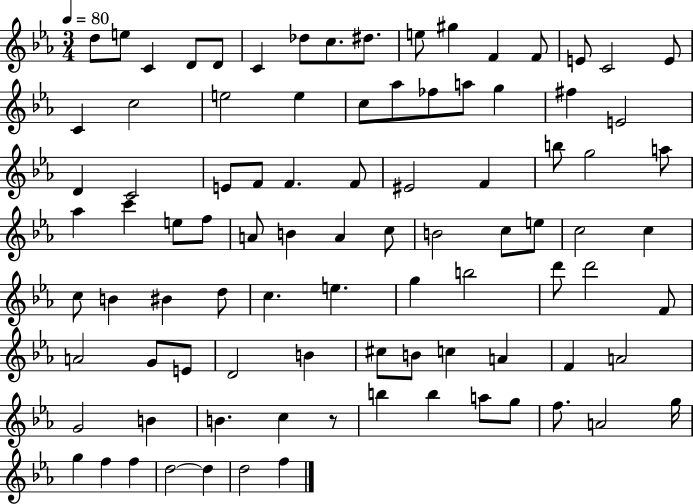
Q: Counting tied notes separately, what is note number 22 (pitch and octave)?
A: Ab5